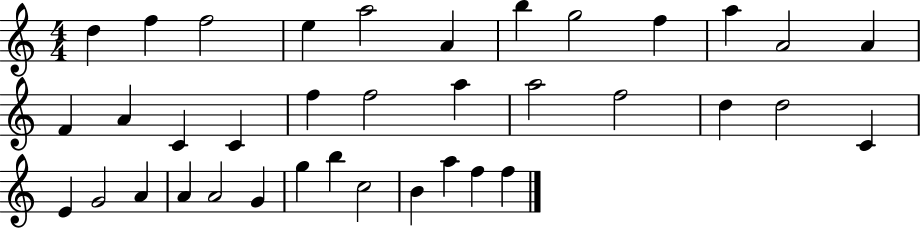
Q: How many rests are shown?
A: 0